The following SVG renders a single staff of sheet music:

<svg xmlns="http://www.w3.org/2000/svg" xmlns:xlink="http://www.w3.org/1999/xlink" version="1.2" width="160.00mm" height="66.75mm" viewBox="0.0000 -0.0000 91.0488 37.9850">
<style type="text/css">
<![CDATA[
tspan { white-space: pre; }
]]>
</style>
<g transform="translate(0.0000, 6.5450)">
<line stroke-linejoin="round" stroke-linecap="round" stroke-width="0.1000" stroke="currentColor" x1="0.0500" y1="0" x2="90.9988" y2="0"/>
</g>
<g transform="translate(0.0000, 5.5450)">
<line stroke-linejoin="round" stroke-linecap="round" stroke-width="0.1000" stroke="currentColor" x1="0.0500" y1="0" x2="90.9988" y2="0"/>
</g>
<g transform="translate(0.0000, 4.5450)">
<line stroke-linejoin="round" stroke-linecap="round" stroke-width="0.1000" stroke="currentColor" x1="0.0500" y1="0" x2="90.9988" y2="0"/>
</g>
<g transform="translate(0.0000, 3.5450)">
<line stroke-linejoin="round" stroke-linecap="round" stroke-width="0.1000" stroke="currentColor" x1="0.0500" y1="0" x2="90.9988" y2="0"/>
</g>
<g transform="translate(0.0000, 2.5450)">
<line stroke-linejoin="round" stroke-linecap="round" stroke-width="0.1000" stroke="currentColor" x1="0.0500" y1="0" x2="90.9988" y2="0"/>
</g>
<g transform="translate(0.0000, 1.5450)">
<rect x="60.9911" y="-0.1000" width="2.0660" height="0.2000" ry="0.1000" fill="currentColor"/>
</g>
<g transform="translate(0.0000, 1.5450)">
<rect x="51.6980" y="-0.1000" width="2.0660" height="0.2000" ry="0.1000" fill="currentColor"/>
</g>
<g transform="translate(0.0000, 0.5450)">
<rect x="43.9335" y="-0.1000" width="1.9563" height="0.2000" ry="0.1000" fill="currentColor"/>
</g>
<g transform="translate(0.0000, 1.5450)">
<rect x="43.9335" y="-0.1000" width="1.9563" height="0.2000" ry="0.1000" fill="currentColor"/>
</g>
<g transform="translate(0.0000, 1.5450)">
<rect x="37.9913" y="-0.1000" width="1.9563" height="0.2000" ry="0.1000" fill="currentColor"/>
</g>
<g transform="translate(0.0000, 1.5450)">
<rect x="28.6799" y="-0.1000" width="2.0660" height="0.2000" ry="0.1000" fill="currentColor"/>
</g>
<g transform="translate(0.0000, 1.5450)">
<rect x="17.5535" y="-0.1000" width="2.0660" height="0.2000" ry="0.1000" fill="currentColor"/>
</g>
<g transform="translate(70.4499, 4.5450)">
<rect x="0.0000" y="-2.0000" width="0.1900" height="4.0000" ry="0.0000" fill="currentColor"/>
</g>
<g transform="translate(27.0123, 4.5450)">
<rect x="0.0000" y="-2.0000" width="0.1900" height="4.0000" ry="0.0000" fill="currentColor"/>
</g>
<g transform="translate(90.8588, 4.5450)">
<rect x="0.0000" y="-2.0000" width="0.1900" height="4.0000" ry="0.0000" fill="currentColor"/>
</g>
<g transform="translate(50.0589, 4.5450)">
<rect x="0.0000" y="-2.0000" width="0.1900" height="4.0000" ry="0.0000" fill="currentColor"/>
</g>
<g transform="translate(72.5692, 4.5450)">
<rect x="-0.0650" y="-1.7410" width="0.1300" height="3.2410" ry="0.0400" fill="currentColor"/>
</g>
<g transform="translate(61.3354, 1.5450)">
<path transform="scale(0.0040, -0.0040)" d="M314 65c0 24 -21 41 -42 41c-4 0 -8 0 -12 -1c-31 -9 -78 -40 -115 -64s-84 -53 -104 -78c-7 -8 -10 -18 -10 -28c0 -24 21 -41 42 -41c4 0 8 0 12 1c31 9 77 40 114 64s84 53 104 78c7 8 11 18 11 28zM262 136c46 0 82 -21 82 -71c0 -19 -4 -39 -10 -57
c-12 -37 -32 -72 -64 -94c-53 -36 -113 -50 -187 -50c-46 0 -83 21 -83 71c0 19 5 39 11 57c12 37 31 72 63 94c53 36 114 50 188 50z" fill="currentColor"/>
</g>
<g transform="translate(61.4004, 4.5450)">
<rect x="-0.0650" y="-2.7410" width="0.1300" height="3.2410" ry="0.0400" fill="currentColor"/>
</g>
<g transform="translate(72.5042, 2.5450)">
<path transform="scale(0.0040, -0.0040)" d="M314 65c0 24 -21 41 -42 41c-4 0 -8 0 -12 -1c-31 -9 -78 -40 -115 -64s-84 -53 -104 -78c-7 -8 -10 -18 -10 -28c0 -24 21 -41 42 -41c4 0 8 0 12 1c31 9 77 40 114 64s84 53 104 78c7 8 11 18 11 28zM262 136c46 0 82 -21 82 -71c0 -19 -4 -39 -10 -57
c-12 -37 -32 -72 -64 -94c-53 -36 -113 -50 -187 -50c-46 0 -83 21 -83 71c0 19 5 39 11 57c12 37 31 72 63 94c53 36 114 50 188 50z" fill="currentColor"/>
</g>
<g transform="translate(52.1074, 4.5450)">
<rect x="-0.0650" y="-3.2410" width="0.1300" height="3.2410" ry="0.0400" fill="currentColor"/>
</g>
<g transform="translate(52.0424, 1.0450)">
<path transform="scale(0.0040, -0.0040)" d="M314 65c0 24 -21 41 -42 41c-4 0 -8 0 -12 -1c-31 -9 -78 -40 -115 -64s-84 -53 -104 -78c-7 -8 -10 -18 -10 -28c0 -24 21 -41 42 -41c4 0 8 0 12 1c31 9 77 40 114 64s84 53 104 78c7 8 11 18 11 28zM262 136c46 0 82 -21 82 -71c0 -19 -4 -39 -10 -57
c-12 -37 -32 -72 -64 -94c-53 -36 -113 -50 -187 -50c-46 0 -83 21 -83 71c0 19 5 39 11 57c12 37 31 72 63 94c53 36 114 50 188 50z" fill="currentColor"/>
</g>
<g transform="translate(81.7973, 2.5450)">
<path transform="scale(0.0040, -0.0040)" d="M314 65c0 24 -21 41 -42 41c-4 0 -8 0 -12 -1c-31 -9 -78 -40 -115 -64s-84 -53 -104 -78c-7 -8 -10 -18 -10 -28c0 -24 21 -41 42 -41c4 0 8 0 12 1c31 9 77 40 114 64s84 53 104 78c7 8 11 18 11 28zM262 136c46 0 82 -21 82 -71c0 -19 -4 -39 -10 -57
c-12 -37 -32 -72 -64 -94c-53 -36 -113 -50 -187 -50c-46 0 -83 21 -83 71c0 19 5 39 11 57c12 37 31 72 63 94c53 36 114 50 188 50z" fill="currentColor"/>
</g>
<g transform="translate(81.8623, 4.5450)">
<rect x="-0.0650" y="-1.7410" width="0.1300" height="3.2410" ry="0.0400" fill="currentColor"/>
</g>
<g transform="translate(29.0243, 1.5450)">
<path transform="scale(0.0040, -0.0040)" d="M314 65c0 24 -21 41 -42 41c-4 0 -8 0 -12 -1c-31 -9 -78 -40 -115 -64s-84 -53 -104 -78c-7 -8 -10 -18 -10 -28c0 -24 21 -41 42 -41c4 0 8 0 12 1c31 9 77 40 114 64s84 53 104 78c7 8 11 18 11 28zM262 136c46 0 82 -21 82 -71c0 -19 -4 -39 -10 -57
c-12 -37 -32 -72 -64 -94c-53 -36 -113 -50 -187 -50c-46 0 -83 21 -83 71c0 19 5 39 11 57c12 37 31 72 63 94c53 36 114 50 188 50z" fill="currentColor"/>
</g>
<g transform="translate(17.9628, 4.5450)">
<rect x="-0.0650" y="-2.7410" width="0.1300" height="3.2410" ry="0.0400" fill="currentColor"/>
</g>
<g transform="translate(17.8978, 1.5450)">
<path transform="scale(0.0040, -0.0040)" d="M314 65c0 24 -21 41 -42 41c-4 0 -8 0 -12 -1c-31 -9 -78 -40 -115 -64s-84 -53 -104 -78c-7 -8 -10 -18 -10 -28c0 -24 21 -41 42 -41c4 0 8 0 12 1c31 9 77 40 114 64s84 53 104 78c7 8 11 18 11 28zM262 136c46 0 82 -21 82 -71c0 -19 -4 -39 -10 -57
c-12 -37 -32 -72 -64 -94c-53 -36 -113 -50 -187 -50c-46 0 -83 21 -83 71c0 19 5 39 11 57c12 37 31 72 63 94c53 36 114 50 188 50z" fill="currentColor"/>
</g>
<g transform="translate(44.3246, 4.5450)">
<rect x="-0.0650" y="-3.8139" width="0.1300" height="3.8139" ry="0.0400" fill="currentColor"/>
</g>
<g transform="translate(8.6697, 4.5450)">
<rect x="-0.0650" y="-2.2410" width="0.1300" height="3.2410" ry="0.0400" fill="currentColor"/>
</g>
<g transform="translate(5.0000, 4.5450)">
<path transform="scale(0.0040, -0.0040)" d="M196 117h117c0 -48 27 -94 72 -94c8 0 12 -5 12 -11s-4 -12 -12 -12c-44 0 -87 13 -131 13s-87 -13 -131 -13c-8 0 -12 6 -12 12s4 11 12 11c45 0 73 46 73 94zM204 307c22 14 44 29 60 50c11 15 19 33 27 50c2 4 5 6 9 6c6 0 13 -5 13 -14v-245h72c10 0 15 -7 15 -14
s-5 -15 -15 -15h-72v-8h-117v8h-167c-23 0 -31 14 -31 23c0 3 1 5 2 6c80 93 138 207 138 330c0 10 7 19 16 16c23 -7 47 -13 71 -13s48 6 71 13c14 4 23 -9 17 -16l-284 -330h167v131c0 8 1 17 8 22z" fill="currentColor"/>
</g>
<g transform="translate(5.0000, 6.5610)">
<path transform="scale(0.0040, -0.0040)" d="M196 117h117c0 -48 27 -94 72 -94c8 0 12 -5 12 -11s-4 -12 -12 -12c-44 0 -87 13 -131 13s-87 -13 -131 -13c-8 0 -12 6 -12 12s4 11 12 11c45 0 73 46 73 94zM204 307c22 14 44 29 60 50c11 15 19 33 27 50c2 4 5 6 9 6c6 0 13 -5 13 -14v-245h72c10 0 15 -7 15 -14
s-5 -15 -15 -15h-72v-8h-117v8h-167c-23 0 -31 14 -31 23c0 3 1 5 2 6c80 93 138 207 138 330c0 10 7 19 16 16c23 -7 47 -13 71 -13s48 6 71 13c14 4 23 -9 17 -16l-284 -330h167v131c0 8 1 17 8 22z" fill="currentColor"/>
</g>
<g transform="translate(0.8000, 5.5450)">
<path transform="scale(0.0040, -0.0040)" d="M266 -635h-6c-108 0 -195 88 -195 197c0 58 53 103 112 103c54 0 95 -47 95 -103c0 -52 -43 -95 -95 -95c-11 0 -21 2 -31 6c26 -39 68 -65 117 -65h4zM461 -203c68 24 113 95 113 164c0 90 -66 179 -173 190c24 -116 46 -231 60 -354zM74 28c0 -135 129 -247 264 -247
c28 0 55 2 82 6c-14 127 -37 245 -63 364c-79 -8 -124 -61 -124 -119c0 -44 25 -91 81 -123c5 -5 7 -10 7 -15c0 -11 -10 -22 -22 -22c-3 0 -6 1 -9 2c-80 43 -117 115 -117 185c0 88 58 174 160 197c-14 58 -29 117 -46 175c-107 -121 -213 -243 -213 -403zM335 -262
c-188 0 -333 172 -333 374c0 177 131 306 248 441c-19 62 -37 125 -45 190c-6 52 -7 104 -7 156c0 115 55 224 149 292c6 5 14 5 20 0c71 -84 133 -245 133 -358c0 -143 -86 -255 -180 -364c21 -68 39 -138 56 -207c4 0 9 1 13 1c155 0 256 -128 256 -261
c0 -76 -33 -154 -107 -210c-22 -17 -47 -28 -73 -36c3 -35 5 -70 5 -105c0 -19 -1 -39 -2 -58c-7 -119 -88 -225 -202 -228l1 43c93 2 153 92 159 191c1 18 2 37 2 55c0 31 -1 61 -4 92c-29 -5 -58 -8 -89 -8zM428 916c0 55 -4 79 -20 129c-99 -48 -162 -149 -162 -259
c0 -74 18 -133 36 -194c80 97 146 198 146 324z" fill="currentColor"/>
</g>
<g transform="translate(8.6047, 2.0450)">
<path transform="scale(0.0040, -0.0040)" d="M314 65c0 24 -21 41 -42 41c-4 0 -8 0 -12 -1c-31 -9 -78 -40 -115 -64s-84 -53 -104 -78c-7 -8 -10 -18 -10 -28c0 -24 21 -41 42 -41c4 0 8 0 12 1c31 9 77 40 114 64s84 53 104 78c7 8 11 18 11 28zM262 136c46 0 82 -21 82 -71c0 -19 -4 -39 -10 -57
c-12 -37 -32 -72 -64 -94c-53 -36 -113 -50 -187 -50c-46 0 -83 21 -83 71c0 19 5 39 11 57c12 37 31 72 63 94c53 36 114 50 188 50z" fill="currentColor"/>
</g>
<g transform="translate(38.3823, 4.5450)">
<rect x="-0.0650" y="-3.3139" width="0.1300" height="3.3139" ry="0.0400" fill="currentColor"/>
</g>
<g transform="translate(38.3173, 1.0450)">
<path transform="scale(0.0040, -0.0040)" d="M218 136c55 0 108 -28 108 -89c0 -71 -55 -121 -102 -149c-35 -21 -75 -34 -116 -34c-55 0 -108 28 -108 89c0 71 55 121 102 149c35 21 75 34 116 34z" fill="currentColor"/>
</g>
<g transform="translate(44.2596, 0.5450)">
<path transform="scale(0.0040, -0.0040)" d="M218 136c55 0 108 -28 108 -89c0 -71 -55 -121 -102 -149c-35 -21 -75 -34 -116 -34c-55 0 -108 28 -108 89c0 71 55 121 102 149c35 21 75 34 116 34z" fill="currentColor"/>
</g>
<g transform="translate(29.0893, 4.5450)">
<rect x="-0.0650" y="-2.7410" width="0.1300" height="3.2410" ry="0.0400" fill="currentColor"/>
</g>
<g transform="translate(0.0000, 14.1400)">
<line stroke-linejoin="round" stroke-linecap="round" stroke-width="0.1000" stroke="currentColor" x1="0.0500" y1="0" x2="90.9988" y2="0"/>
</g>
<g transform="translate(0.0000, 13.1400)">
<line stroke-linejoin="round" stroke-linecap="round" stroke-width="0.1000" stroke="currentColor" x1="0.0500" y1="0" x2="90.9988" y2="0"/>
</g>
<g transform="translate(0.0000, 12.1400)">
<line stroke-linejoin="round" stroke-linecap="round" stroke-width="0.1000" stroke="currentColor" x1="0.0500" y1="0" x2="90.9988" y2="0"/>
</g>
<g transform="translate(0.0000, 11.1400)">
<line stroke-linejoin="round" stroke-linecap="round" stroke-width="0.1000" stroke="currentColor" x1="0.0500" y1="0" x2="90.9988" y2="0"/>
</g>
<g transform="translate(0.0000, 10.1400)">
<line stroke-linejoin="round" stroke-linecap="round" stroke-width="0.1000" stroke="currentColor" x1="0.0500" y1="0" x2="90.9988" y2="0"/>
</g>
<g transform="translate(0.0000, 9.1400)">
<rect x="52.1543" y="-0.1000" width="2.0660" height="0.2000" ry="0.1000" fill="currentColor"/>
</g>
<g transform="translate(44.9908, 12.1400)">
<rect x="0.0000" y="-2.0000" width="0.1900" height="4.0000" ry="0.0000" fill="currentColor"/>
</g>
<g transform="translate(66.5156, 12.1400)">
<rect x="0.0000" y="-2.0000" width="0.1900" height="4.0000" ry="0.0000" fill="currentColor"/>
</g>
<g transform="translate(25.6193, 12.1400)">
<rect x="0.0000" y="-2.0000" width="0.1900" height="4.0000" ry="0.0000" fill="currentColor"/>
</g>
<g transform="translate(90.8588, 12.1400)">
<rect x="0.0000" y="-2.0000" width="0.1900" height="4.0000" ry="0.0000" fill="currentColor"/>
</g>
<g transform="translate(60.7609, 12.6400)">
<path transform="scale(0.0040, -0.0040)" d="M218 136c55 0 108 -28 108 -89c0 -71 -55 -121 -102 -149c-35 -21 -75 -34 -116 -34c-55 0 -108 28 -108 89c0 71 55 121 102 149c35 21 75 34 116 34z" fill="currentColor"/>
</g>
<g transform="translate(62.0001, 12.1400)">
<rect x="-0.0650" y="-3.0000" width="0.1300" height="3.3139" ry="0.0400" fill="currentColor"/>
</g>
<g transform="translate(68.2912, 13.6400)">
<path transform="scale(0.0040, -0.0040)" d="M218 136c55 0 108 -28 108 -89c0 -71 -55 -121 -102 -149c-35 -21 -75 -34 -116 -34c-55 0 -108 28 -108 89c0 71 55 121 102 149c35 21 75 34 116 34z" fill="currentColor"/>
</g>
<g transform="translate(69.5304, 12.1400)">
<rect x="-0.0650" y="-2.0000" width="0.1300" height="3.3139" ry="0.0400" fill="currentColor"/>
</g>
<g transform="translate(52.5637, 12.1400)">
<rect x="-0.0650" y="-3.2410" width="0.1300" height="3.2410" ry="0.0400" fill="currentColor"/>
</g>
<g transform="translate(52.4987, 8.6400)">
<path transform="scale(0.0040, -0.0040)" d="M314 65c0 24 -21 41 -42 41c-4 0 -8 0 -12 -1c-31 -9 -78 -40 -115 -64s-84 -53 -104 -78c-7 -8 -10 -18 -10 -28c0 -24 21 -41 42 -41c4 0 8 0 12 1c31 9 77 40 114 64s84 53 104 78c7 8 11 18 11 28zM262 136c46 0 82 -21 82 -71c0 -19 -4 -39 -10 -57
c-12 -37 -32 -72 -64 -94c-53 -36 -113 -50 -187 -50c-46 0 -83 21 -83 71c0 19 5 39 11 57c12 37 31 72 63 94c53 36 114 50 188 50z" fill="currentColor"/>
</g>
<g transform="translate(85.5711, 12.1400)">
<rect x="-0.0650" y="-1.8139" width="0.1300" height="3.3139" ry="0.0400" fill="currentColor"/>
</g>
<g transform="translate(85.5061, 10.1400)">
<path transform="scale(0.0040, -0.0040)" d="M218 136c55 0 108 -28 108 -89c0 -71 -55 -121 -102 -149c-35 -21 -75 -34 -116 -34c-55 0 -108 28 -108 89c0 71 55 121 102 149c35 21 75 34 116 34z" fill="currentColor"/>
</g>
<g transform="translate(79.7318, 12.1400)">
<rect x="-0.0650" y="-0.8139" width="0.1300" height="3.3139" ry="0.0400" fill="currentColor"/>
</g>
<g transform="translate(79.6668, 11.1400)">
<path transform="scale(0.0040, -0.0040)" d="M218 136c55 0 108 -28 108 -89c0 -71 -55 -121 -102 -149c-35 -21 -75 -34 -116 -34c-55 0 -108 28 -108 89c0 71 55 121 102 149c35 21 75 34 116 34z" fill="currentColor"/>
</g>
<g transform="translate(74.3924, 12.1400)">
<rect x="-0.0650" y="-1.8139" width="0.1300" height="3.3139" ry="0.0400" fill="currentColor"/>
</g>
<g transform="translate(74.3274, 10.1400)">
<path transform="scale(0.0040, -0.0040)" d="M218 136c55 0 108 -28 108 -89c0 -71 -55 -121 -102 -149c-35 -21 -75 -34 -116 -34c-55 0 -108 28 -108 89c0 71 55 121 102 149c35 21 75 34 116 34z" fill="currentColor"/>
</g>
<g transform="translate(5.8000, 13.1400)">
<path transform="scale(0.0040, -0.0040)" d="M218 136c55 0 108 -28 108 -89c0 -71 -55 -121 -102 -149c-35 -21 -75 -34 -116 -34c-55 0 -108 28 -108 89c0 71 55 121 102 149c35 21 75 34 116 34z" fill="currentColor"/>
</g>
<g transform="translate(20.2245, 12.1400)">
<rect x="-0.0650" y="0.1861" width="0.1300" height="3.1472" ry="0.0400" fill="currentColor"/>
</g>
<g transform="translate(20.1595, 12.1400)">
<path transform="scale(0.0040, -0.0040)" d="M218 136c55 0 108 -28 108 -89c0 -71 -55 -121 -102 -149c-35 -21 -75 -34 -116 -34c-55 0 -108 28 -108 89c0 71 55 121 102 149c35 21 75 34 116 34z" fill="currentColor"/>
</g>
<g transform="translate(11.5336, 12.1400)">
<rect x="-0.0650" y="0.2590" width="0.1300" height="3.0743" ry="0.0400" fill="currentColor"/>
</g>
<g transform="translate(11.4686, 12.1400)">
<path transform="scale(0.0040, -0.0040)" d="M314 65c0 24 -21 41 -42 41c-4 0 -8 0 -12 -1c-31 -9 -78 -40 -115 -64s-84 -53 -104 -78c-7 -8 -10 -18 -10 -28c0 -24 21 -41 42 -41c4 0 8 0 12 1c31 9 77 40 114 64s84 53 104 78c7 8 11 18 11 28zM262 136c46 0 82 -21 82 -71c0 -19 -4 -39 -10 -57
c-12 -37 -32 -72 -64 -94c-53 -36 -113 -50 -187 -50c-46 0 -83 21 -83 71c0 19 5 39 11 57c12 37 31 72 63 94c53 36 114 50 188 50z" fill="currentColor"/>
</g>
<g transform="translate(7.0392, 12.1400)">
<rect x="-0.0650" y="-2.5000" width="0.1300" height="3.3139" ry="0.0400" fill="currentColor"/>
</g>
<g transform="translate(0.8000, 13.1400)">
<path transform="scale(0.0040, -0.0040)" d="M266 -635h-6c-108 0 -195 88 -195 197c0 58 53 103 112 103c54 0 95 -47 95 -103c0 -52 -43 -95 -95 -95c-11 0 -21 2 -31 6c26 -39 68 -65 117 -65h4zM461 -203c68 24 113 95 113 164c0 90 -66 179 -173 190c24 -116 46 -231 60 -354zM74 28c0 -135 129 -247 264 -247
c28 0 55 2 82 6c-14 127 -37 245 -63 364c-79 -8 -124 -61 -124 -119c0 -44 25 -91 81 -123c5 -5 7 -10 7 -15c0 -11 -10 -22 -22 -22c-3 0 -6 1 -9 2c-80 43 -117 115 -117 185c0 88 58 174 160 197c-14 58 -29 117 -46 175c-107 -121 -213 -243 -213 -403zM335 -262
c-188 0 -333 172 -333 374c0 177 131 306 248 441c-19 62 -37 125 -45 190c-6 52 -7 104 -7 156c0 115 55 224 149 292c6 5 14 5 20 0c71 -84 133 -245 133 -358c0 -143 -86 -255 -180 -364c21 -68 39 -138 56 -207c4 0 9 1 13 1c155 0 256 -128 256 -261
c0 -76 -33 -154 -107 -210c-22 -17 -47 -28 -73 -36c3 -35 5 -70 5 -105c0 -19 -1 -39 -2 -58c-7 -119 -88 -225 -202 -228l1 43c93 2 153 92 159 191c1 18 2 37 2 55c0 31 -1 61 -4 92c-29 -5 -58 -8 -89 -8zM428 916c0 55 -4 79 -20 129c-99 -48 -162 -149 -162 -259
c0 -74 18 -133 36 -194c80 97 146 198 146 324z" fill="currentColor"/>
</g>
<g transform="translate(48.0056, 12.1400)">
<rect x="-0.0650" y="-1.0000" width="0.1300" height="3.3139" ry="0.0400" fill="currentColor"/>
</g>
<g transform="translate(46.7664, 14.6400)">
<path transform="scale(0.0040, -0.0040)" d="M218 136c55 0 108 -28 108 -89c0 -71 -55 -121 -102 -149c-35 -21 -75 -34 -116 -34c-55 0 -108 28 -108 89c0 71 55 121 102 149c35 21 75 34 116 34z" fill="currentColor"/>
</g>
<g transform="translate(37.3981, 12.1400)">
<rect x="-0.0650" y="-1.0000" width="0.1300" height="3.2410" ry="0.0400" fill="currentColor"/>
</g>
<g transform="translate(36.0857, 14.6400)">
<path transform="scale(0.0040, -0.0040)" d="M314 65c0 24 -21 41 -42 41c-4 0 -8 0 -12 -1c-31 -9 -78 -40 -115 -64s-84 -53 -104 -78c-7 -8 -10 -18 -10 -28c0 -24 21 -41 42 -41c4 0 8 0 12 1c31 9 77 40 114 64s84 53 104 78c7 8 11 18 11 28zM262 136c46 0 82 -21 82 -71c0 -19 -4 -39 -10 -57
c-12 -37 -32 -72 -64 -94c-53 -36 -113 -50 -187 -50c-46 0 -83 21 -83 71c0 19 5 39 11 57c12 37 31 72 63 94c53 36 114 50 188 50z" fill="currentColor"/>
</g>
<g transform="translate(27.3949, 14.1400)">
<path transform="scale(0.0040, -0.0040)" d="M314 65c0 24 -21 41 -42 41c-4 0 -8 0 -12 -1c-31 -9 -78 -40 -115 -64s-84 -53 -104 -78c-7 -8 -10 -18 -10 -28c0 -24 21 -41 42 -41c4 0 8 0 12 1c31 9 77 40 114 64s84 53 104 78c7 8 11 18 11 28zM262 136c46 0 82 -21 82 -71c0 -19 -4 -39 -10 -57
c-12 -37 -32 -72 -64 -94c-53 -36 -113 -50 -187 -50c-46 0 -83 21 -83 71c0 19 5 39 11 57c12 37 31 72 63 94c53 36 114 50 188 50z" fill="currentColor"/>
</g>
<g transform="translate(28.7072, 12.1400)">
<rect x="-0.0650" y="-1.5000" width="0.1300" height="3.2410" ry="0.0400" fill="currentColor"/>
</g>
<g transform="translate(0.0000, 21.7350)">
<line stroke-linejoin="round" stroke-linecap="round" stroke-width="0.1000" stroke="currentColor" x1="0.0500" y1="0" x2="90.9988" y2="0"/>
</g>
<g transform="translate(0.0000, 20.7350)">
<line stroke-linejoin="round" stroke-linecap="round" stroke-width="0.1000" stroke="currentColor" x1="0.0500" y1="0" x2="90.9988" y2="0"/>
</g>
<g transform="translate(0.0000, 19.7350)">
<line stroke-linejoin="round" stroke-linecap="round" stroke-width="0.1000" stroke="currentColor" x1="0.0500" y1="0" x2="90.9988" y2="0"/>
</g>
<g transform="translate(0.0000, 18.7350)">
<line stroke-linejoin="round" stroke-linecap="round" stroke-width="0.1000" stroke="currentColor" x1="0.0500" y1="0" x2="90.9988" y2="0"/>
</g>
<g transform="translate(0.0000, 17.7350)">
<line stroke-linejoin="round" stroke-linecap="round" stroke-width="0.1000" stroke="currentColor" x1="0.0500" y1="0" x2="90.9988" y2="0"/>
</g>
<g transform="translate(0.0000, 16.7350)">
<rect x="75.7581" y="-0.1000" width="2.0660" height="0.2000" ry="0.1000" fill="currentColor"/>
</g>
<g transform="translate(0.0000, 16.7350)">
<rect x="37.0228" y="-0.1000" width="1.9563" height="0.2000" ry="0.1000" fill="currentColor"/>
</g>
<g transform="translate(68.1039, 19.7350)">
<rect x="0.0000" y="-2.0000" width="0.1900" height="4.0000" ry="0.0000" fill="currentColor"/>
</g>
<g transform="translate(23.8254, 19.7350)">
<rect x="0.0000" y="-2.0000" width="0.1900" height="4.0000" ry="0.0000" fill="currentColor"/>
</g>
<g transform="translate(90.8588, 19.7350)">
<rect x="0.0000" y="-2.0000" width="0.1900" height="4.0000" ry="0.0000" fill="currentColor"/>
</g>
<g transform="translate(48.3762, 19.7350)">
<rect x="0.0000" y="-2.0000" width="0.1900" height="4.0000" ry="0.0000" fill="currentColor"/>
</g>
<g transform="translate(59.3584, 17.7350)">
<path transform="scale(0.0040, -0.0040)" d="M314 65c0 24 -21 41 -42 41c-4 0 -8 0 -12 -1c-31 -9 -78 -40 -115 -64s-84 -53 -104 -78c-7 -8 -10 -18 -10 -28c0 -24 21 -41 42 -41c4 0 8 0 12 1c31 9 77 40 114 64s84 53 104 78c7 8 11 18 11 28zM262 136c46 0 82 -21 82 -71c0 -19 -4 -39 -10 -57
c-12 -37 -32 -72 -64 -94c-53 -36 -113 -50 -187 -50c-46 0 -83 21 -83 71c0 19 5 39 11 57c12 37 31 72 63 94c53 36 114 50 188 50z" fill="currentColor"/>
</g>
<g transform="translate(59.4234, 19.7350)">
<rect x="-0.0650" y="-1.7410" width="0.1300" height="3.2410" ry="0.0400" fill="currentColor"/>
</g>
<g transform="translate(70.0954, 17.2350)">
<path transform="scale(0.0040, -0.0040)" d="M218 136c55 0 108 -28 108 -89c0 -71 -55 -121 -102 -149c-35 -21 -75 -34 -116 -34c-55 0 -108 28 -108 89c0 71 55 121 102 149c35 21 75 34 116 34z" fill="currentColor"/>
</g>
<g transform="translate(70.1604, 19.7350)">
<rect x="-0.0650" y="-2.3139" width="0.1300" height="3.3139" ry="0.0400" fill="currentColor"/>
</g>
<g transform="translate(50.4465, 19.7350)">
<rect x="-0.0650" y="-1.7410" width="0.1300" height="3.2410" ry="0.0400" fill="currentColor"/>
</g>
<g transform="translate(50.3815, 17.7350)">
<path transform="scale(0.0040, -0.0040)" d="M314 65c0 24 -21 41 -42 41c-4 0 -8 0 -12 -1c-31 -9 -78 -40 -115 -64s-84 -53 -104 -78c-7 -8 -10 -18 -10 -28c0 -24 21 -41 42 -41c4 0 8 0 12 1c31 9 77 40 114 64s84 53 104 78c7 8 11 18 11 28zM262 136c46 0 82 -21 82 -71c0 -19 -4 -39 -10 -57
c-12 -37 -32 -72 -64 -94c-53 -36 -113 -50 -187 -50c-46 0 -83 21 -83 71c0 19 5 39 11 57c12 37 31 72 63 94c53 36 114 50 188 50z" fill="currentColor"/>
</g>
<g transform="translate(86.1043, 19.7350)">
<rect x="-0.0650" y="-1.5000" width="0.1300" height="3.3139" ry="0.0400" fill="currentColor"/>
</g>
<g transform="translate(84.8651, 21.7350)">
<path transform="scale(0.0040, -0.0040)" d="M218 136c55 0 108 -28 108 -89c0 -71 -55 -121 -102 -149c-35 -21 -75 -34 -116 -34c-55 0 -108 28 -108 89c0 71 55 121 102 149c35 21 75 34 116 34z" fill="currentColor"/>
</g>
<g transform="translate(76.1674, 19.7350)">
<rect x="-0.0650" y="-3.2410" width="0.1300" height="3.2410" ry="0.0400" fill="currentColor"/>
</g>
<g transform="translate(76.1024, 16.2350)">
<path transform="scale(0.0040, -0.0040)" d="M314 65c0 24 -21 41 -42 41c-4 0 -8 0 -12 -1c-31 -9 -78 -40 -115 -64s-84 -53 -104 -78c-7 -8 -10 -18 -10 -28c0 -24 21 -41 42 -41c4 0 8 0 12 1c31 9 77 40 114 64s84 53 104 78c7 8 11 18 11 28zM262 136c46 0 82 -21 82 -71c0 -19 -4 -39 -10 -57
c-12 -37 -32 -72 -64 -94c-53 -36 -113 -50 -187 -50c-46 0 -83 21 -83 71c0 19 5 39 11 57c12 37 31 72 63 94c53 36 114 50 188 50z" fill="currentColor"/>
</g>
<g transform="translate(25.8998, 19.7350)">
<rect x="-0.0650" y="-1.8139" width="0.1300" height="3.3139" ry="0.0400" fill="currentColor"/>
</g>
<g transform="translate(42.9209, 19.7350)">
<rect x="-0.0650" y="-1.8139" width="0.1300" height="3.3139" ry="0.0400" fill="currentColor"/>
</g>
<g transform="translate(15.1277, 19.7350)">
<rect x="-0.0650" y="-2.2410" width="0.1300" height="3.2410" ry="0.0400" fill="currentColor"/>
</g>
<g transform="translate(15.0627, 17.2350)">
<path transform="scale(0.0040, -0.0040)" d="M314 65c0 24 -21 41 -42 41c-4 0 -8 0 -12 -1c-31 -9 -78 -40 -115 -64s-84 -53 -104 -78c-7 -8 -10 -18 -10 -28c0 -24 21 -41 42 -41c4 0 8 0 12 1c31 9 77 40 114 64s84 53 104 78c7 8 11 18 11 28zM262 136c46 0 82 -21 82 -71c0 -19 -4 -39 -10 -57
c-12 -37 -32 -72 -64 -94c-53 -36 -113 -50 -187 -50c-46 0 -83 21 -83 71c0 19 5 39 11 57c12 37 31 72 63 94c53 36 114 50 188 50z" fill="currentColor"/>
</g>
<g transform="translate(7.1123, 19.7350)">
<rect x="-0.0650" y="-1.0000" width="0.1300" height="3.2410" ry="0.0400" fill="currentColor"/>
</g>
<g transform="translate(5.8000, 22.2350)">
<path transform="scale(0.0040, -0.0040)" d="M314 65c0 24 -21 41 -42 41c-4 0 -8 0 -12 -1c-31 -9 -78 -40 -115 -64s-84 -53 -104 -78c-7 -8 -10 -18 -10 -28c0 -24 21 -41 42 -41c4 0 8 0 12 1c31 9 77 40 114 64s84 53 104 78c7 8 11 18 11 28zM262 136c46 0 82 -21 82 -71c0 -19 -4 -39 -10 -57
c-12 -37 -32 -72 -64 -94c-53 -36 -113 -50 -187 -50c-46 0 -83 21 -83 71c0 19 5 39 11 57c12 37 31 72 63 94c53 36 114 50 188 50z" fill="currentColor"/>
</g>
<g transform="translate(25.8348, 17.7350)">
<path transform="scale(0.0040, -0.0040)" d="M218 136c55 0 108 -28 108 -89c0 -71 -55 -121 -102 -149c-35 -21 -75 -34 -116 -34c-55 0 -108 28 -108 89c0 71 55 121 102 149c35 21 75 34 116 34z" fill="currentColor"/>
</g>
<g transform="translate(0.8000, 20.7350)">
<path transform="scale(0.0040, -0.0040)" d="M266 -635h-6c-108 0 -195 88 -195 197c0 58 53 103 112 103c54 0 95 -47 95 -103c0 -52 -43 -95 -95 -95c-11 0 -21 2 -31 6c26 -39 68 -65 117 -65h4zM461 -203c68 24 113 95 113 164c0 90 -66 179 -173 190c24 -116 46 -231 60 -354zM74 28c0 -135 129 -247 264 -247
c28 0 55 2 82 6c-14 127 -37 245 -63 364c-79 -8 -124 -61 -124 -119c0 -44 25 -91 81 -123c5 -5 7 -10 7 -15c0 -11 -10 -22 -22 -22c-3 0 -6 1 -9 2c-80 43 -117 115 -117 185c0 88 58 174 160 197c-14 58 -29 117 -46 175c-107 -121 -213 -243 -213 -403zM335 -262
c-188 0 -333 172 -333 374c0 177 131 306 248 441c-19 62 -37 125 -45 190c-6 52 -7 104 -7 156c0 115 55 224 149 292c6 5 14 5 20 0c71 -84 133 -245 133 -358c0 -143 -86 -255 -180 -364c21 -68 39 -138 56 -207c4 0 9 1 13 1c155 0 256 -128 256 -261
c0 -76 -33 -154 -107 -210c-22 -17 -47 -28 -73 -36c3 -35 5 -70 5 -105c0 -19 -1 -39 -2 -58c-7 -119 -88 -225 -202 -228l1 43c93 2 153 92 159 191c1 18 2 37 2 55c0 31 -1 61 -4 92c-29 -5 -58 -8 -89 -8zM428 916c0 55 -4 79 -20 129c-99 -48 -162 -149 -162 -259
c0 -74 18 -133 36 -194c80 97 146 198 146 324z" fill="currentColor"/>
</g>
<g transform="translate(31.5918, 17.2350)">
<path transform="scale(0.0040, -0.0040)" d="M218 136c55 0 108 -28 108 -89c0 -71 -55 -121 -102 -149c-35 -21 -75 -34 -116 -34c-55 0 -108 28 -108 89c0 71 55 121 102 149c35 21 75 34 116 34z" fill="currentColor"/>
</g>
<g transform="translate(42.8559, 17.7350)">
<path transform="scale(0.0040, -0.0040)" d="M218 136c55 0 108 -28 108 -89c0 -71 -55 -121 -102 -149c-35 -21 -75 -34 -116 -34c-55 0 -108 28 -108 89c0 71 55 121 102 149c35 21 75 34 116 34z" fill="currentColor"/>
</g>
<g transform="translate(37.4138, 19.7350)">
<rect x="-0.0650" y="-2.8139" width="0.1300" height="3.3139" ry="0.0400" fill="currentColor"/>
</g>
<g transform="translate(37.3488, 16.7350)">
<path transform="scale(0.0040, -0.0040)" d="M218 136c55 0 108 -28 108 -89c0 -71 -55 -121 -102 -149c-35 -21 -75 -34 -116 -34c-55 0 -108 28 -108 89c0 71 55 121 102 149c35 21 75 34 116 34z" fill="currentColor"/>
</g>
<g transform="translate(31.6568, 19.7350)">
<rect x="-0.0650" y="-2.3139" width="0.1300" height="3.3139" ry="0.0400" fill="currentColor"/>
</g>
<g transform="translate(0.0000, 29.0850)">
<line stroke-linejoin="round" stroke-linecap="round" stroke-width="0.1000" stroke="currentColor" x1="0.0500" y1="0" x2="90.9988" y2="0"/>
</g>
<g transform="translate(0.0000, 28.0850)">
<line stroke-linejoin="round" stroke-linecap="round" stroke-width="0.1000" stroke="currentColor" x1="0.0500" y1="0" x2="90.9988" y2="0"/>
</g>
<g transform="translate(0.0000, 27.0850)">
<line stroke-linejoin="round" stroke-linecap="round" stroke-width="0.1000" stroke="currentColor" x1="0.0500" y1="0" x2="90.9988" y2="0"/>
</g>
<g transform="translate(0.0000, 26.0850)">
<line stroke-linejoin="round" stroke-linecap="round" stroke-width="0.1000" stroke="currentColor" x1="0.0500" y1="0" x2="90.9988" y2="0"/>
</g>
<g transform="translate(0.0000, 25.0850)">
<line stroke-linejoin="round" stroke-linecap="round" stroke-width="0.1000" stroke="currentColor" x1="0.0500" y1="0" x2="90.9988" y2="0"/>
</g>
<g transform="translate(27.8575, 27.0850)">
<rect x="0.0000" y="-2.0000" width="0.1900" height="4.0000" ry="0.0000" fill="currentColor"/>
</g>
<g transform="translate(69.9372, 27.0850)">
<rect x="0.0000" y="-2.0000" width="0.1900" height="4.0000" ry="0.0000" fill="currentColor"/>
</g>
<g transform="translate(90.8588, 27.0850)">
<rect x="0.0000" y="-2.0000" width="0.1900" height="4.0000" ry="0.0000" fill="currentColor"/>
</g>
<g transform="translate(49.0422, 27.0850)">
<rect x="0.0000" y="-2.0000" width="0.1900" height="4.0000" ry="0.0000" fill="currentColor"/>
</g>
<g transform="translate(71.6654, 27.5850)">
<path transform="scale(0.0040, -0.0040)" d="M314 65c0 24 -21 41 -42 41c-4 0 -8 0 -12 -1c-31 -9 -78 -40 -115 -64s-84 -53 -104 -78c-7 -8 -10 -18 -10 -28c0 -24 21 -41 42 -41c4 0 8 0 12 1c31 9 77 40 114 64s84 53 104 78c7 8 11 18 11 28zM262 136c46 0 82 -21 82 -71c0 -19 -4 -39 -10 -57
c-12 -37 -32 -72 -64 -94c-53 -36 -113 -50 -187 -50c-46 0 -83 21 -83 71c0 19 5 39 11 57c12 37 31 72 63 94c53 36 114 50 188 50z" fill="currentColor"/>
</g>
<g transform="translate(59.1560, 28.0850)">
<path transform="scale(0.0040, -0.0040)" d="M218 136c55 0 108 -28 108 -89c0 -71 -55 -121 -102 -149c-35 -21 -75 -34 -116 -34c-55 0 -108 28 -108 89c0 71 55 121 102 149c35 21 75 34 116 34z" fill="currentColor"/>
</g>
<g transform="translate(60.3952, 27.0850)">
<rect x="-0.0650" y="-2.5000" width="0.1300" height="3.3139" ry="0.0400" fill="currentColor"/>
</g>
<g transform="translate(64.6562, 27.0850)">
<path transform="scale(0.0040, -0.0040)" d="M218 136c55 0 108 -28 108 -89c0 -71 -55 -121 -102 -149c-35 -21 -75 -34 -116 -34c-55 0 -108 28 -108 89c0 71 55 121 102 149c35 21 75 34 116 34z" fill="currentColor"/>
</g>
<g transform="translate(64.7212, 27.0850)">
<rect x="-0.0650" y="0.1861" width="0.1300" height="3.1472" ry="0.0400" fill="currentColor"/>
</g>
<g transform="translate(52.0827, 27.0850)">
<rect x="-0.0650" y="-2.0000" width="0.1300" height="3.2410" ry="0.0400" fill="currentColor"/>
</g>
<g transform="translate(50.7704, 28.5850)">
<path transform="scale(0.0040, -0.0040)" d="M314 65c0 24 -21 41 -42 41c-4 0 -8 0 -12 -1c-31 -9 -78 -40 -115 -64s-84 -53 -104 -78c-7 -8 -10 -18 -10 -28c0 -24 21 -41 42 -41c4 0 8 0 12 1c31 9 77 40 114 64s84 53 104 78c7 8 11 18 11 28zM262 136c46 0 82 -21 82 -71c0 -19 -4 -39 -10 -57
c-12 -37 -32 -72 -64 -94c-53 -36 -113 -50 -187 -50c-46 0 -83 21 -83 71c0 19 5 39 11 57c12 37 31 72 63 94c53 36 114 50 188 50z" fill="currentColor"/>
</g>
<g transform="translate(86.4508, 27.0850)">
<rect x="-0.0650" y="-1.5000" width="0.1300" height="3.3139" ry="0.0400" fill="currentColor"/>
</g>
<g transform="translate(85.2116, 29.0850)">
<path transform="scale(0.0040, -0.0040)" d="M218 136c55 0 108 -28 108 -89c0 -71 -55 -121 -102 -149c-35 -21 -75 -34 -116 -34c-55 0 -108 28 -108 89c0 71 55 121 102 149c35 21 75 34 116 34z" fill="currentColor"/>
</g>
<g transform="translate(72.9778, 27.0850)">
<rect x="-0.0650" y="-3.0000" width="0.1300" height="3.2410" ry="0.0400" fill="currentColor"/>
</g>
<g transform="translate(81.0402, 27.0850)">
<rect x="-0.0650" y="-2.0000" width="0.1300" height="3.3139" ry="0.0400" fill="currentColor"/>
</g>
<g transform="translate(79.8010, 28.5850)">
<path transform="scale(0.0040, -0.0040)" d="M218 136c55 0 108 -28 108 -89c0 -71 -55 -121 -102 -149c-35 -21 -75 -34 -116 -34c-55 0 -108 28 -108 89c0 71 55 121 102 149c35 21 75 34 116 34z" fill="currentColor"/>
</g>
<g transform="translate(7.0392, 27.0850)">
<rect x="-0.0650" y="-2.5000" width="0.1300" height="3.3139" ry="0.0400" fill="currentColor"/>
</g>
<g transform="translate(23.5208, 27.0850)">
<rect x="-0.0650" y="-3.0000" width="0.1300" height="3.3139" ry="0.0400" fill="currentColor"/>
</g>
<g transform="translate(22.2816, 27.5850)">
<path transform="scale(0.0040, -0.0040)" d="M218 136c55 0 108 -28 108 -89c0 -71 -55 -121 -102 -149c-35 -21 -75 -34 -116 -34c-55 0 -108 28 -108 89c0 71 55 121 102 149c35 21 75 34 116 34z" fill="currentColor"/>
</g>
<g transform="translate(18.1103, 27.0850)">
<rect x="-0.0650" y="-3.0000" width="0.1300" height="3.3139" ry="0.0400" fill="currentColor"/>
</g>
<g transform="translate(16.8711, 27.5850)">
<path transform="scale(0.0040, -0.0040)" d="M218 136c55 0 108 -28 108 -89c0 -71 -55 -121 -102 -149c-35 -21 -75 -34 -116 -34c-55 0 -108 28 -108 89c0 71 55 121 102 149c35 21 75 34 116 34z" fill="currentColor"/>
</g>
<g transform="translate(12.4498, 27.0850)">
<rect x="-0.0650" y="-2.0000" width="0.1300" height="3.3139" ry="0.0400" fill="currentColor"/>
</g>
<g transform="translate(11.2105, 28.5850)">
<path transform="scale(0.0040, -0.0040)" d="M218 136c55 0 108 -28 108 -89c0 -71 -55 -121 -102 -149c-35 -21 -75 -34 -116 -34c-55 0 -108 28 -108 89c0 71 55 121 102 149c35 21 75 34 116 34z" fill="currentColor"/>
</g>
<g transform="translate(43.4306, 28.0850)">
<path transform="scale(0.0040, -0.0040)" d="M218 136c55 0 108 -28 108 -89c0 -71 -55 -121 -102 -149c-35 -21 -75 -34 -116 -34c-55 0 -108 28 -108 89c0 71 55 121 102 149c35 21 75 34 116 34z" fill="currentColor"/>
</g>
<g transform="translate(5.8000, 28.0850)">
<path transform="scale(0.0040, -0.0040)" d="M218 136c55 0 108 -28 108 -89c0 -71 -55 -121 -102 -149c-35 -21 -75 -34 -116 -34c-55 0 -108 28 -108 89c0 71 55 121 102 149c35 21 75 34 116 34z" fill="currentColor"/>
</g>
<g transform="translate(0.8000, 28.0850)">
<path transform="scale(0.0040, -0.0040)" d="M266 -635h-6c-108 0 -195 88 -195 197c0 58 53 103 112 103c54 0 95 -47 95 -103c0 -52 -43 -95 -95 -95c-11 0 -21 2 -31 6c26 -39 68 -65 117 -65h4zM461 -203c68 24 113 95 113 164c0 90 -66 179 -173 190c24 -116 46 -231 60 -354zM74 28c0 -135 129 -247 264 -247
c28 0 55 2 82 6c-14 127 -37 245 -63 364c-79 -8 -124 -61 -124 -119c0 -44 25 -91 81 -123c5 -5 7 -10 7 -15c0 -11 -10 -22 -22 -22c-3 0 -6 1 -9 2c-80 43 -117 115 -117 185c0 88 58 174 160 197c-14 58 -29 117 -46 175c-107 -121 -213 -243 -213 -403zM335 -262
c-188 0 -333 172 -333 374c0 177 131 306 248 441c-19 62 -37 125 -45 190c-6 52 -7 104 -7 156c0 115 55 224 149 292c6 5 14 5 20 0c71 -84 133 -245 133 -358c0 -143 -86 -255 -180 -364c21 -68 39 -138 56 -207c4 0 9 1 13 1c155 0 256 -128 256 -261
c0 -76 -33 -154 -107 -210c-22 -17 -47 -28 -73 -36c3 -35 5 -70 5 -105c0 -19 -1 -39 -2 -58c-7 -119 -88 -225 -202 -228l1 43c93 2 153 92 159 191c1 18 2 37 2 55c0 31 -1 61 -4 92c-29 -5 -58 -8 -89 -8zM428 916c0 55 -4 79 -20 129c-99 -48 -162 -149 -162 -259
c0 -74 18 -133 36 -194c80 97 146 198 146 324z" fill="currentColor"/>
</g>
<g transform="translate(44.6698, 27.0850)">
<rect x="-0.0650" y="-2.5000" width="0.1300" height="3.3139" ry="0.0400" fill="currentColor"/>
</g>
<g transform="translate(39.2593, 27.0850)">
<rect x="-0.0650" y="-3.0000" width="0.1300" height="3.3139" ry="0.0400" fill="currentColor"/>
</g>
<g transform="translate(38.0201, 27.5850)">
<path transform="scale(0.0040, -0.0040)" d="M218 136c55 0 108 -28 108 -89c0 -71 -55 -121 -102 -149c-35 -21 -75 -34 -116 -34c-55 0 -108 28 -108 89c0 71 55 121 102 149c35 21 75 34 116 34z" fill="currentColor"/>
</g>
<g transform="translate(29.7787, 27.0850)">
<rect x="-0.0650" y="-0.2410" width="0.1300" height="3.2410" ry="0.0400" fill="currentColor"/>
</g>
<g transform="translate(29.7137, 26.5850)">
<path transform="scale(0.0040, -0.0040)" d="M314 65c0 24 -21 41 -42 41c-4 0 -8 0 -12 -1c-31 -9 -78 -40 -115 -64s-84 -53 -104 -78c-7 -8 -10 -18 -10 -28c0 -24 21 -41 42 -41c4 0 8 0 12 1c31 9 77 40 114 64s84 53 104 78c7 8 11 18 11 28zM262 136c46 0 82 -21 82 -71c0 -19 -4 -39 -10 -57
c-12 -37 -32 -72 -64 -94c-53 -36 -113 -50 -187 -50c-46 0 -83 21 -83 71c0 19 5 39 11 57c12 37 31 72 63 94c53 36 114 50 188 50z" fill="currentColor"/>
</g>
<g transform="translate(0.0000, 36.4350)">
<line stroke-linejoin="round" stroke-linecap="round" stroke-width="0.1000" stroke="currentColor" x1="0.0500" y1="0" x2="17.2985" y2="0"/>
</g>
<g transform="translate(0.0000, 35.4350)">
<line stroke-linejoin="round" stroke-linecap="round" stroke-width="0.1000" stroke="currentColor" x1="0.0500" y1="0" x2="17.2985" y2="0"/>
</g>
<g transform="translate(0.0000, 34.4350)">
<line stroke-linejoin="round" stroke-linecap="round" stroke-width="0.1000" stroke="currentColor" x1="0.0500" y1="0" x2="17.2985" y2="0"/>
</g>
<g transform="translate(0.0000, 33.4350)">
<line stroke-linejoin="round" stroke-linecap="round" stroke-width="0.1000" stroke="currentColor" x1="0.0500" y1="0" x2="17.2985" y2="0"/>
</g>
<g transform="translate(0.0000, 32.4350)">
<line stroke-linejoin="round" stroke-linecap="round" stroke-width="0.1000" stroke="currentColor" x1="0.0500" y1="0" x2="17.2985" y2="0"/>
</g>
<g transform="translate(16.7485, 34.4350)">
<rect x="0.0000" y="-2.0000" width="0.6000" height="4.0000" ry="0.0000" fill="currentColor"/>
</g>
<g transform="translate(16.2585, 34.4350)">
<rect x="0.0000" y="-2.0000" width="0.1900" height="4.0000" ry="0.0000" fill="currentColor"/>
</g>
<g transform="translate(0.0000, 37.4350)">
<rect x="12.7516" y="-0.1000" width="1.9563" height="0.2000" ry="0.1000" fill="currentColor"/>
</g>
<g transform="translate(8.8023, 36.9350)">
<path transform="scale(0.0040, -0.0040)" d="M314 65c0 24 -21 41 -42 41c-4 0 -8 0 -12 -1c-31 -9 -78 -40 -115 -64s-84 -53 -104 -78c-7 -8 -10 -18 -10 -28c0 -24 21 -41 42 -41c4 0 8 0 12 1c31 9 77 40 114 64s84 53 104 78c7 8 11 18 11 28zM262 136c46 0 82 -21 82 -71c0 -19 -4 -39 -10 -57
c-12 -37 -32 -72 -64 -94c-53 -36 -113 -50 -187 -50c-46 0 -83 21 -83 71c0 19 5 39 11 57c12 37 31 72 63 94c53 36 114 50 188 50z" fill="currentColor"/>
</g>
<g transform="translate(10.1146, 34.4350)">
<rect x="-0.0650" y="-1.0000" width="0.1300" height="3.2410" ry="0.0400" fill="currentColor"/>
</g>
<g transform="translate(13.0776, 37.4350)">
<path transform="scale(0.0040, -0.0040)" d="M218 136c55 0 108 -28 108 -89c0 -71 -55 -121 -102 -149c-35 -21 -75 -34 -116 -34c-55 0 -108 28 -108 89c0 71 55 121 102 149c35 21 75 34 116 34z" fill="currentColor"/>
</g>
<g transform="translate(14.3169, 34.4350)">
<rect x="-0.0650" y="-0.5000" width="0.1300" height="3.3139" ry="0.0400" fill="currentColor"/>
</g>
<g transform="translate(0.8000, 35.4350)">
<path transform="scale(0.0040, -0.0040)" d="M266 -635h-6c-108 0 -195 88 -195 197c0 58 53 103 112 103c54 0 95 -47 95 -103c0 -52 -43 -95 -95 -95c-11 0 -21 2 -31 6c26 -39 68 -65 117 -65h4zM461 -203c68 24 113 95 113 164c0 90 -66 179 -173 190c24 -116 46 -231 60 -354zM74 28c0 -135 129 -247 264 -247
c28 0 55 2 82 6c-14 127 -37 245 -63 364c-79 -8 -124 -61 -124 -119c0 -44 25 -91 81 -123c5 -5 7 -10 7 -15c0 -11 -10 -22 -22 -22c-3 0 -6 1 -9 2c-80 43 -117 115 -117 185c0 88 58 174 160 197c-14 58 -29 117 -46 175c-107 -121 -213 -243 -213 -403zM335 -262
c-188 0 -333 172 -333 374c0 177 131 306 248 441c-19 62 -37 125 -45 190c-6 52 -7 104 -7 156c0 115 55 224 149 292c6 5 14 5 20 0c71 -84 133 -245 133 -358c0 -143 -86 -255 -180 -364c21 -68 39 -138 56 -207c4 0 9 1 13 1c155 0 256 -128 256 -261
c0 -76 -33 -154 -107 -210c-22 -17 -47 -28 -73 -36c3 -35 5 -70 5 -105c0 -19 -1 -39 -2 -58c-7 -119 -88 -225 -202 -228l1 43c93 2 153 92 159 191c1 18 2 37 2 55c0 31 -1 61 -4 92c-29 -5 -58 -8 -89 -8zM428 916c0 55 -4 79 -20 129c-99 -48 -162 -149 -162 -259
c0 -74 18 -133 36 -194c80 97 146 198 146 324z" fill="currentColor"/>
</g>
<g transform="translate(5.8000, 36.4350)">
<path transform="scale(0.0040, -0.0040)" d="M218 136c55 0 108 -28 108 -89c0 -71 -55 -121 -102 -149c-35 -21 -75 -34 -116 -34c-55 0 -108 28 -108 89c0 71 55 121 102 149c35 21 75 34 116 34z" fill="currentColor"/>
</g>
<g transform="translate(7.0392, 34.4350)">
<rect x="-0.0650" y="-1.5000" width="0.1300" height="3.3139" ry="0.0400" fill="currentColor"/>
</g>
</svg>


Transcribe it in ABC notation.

X:1
T:
M:4/4
L:1/8
K:C
g4 a4 | a4 b2 c'2 | b4 a4 | f4 f4 |
G2 B4 B2 | E4 D4 | D2 b4 A2 | F2 f2 d2 f2 |
D4 g4 | f2 g2 a2 f2 | f4 f4 | g2 b4 E2 |
G2 F2 A2 A2 | c4 A2 G2 | F4 G2 B2 | A4 F2 E2 |
E2 D4 C2 |]